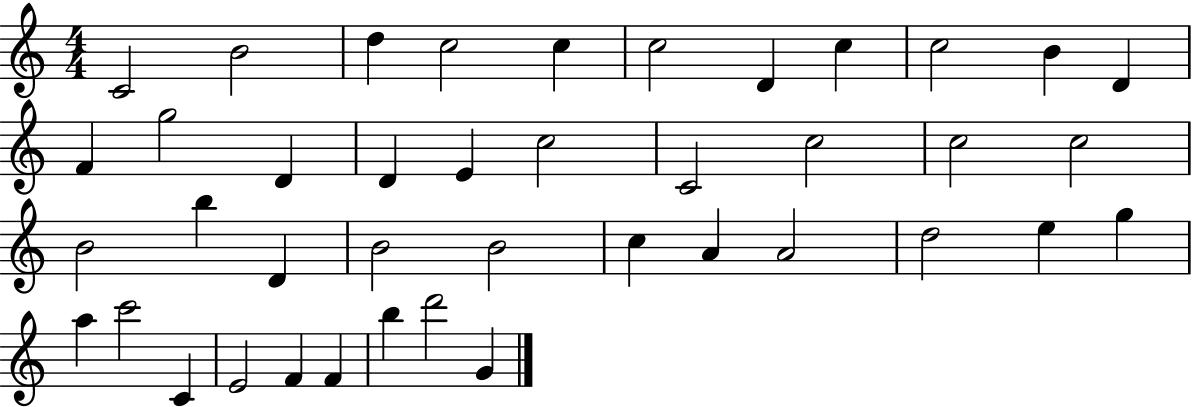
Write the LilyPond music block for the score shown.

{
  \clef treble
  \numericTimeSignature
  \time 4/4
  \key c \major
  c'2 b'2 | d''4 c''2 c''4 | c''2 d'4 c''4 | c''2 b'4 d'4 | \break f'4 g''2 d'4 | d'4 e'4 c''2 | c'2 c''2 | c''2 c''2 | \break b'2 b''4 d'4 | b'2 b'2 | c''4 a'4 a'2 | d''2 e''4 g''4 | \break a''4 c'''2 c'4 | e'2 f'4 f'4 | b''4 d'''2 g'4 | \bar "|."
}